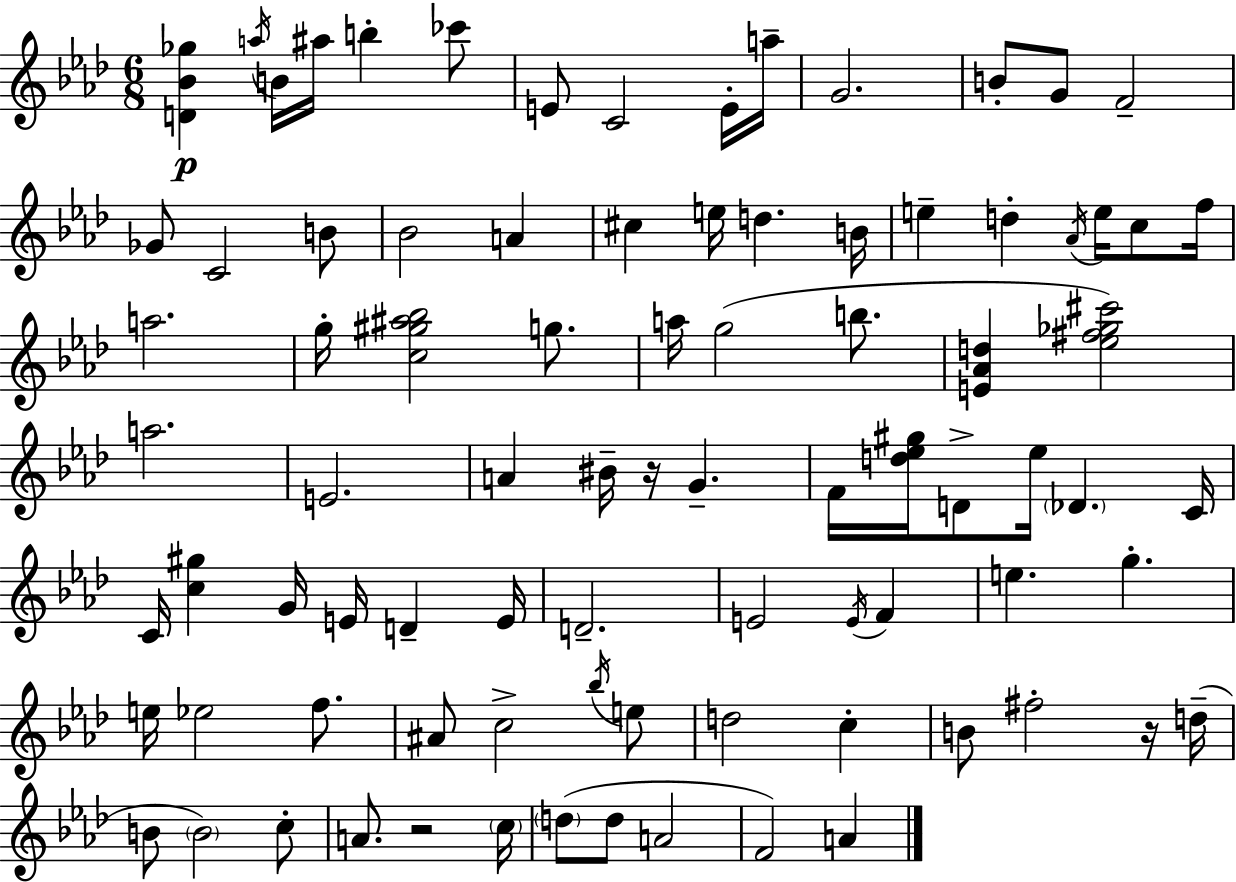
{
  \clef treble
  \numericTimeSignature
  \time 6/8
  \key aes \major
  <d' bes' ges''>4\p \acciaccatura { a''16 } b'16 ais''16 b''4-. ces'''8 | e'8 c'2 e'16-. a''16-- | g'2. | b'8-. g'8 f'2-- | \break ges'8 c'2 b'8 | bes'2 a'4 | cis''4 e''16 d''4. b'16 | e''4-- d''4-. \acciaccatura { aes'16 } e''16 c''8 f''16 | \break a''2. | g''16-. <c'' gis'' ais'' bes''>2 g''8. | a''16 g''2( b''8. | <e' aes' d''>4 <ees'' fis'' ges'' cis'''>2) | \break a''2. | e'2. | a'4 bis'16-- r16 g'4.-- | f'16 <d'' ees'' gis''>16 d'8-> ees''16 \parenthesize des'4. c'16 | \break c'16 <c'' gis''>4 g'16 e'16 d'4-- e'16 | d'2.-- | e'2 \acciaccatura { e'16 } f'4 | e''4. g''4.-. | \break e''16 ees''2 f''8. | ais'8 c''2-> \acciaccatura { bes''16 } e''8 | d''2 c''4-. | b'8 fis''2-. r16 d''16--( | \break b'8 \parenthesize b'2) c''8-. | a'8. r2 \parenthesize c''16 | \parenthesize d''8( d''8 a'2 | f'2) a'4 | \break \bar "|."
}